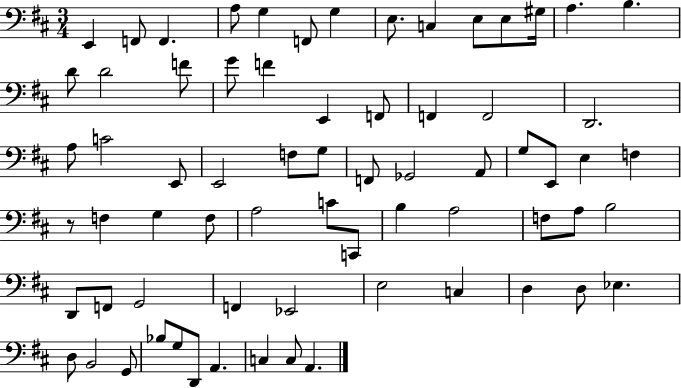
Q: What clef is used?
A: bass